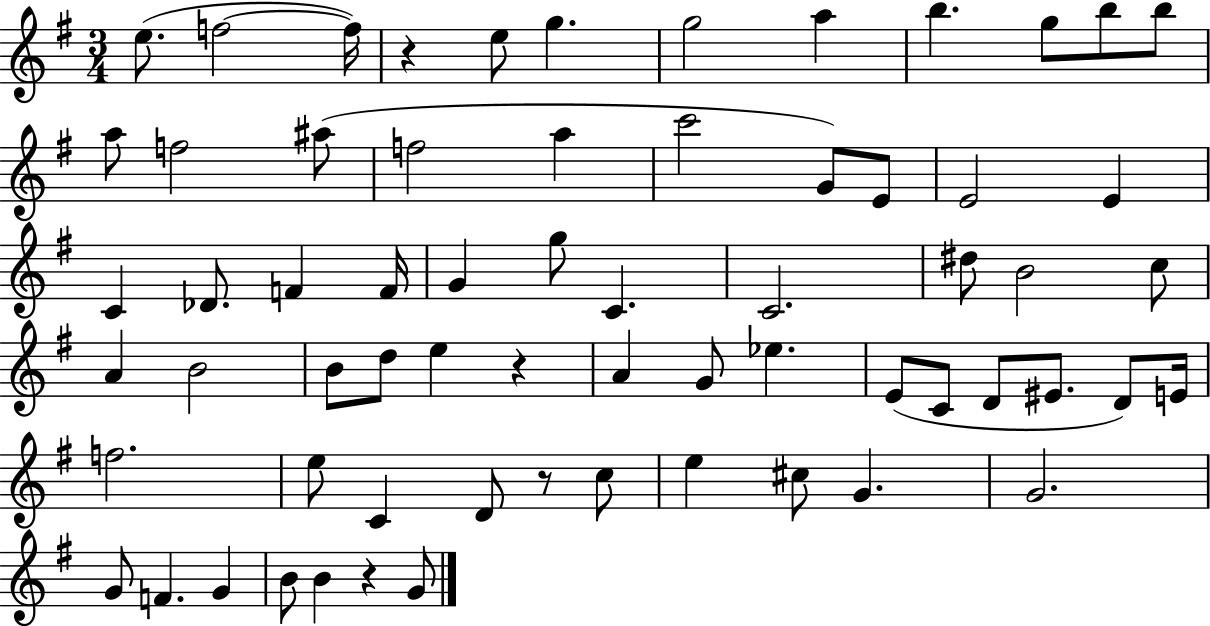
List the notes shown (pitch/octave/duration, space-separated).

E5/e. F5/h F5/s R/q E5/e G5/q. G5/h A5/q B5/q. G5/e B5/e B5/e A5/e F5/h A#5/e F5/h A5/q C6/h G4/e E4/e E4/h E4/q C4/q Db4/e. F4/q F4/s G4/q G5/e C4/q. C4/h. D#5/e B4/h C5/e A4/q B4/h B4/e D5/e E5/q R/q A4/q G4/e Eb5/q. E4/e C4/e D4/e E#4/e. D4/e E4/s F5/h. E5/e C4/q D4/e R/e C5/e E5/q C#5/e G4/q. G4/h. G4/e F4/q. G4/q B4/e B4/q R/q G4/e